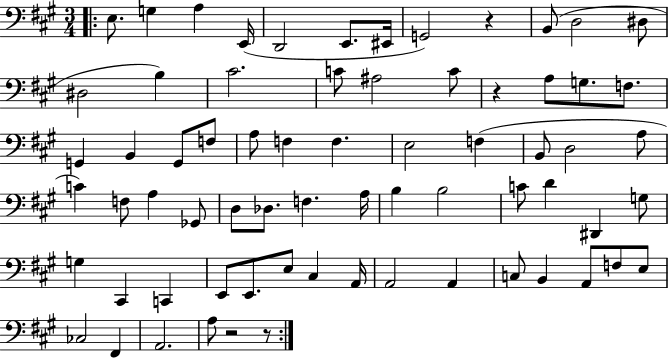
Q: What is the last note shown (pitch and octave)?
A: A3